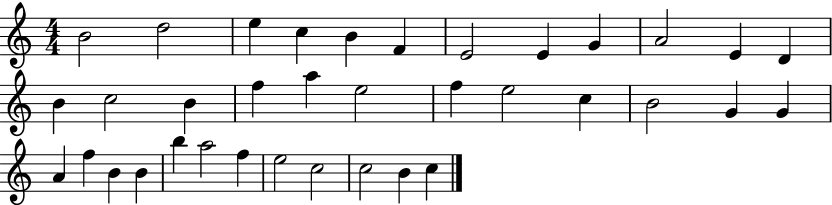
B4/h D5/h E5/q C5/q B4/q F4/q E4/h E4/q G4/q A4/h E4/q D4/q B4/q C5/h B4/q F5/q A5/q E5/h F5/q E5/h C5/q B4/h G4/q G4/q A4/q F5/q B4/q B4/q B5/q A5/h F5/q E5/h C5/h C5/h B4/q C5/q